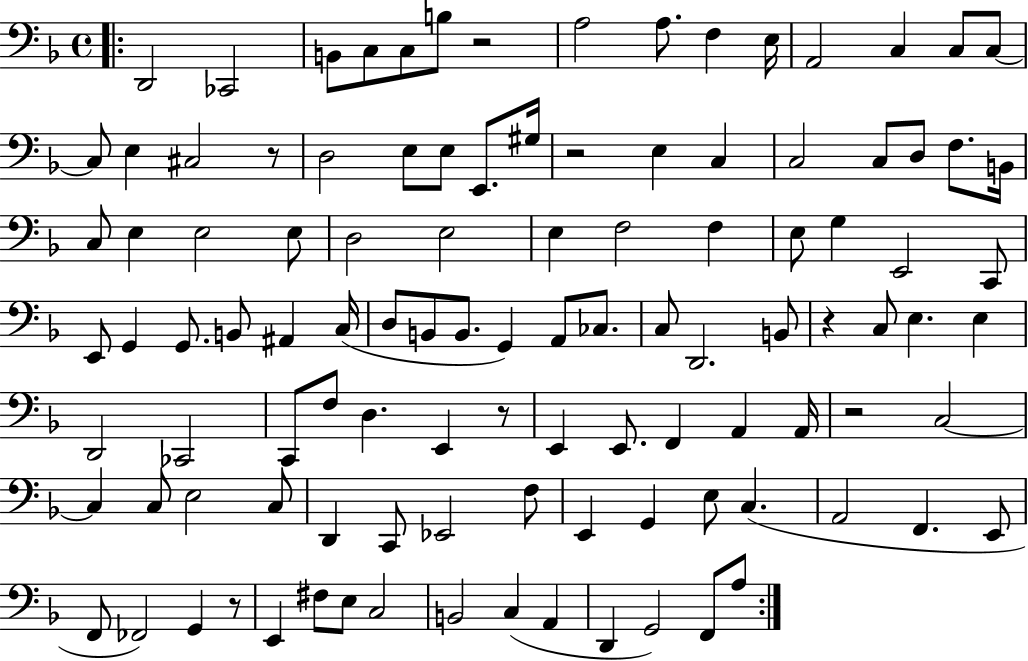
X:1
T:
M:C
L:1/8
K:F clef=bass
|: D,,4 _C,,4 | =B,, C, C, =B, z4 | A,4 A,3/2 F,2 E,/2 | A,,4 C,2 C, C,- |
C, E,2 ^C,4 z | D,4 E, E, E,,3/2 ^G,/2 | z4 E,2 C,2 | C,4 C, D, F,3/2 =B,,/2 |
C, E,2 E,4 E, | D,4 E,4 | E,2 F,4 F,2 | E, G,2 E,,4 C,, |
E,, G,,2 G,,3/2 =B,, ^A,,2 (C,/2 | D, =B,, =B,,3/2 G,,2) A,, _C,3/2 | C, D,,6 =B,, | z2 C, E,3 E,2 |
D,,4 _C,,4 | C,, F, D,3 E,,2 z | E,,2 E,,3/2 F,,2 A,,2 A,,/2 | z4 C,4- |
C,2 C, E,4 C, | D,,2 C,, _E,,4 F, | E,,2 G,,2 E, (C,3 | A,,4 F,,3 E,, |
F,, _F,,4) G,,2 z | E,,2 ^F, E, C,4 | =B,,4 (C,2 A,,2 | D,,2 G,,4) F,, A, :|